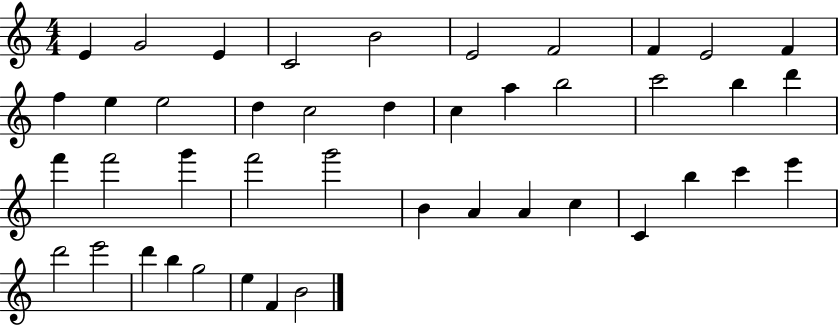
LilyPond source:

{
  \clef treble
  \numericTimeSignature
  \time 4/4
  \key c \major
  e'4 g'2 e'4 | c'2 b'2 | e'2 f'2 | f'4 e'2 f'4 | \break f''4 e''4 e''2 | d''4 c''2 d''4 | c''4 a''4 b''2 | c'''2 b''4 d'''4 | \break f'''4 f'''2 g'''4 | f'''2 g'''2 | b'4 a'4 a'4 c''4 | c'4 b''4 c'''4 e'''4 | \break d'''2 e'''2 | d'''4 b''4 g''2 | e''4 f'4 b'2 | \bar "|."
}